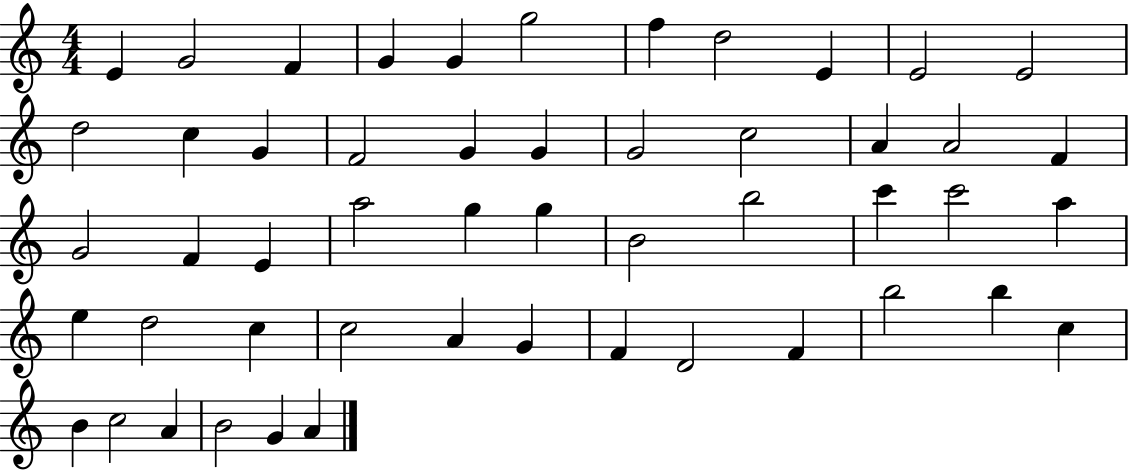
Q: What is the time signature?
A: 4/4